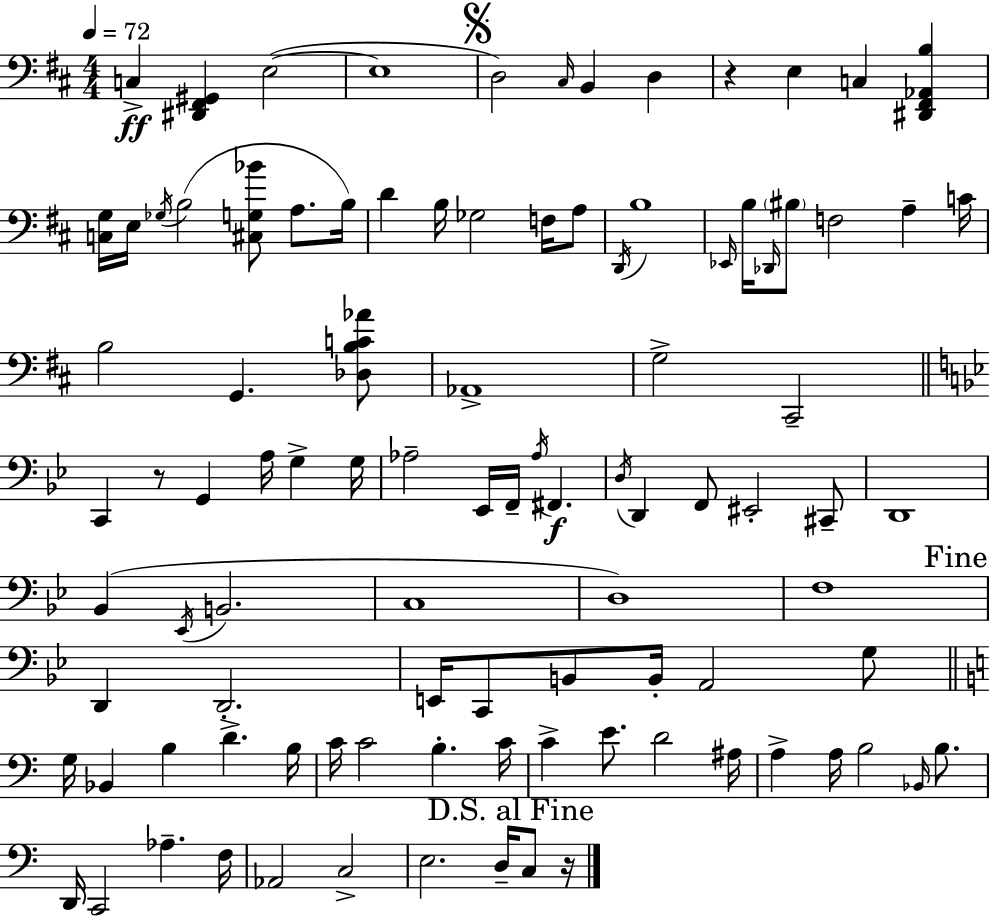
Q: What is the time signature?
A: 4/4